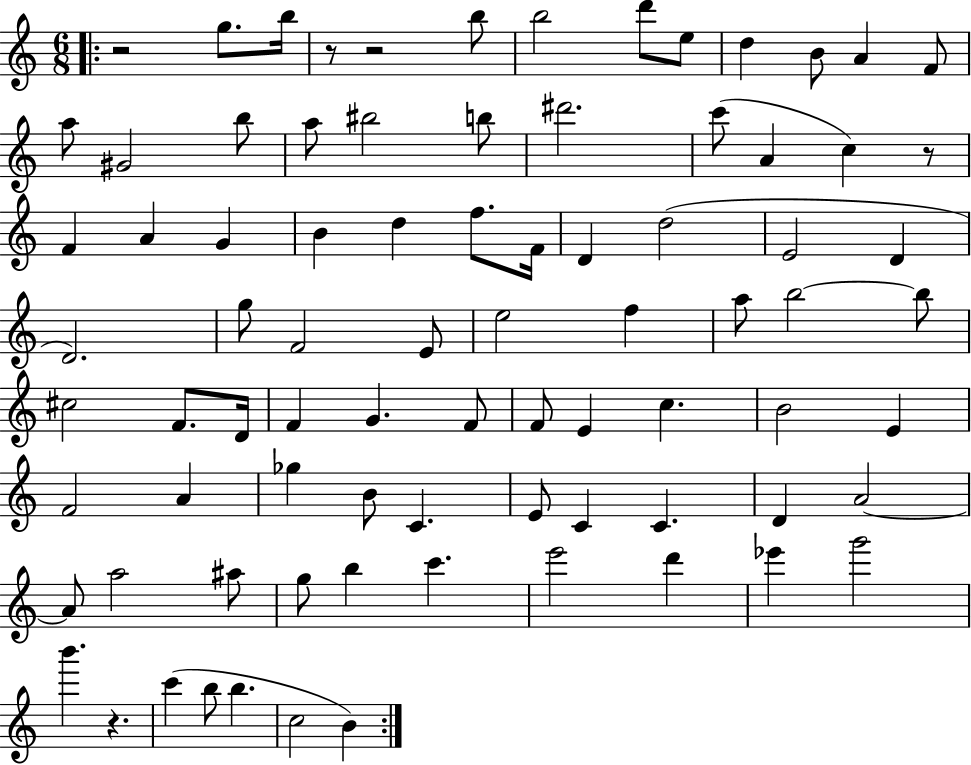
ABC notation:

X:1
T:
M:6/8
L:1/8
K:C
|: z4 g3/2 b/2 | z z4 b | b4 d' e | d2 B A2 F |
a ^G4 b | a ^b4 =b | ^d'6 | (c' A2 c2) z |
F2 A2 G2 | B2 d2 f3/2 F/2 | D2 (d4 | E4 D2 |
D6) | g F4 E | e4 f2 | a b4- b |
^c4 F3/2 D/2 | F2 G3 F | F E2 c3 | B4 E2 |
F4 A2 | _g2 B C3 | E C2 C3 | D2 A4- |
A a4 ^a | g b2 c'3 | e'4 d'2 | _e'2 g'4 |
b'3 z3 | (c'2 b b3 | c4 B2) :|